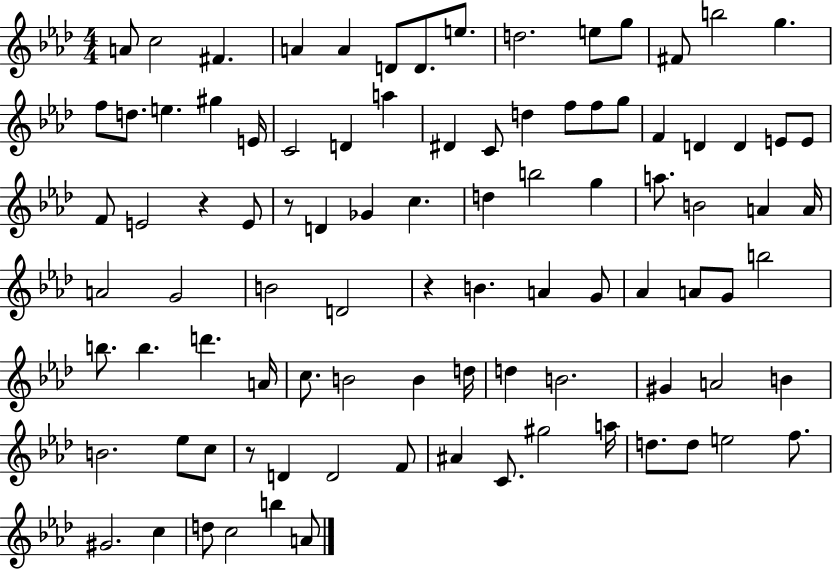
{
  \clef treble
  \numericTimeSignature
  \time 4/4
  \key aes \major
  a'8 c''2 fis'4. | a'4 a'4 d'8 d'8. e''8. | d''2. e''8 g''8 | fis'8 b''2 g''4. | \break f''8 d''8. e''4. gis''4 e'16 | c'2 d'4 a''4 | dis'4 c'8 d''4 f''8 f''8 g''8 | f'4 d'4 d'4 e'8 e'8 | \break f'8 e'2 r4 e'8 | r8 d'4 ges'4 c''4. | d''4 b''2 g''4 | a''8. b'2 a'4 a'16 | \break a'2 g'2 | b'2 d'2 | r4 b'4. a'4 g'8 | aes'4 a'8 g'8 b''2 | \break b''8. b''4. d'''4. a'16 | c''8. b'2 b'4 d''16 | d''4 b'2. | gis'4 a'2 b'4 | \break b'2. ees''8 c''8 | r8 d'4 d'2 f'8 | ais'4 c'8. gis''2 a''16 | d''8. d''8 e''2 f''8. | \break gis'2. c''4 | d''8 c''2 b''4 a'8 | \bar "|."
}